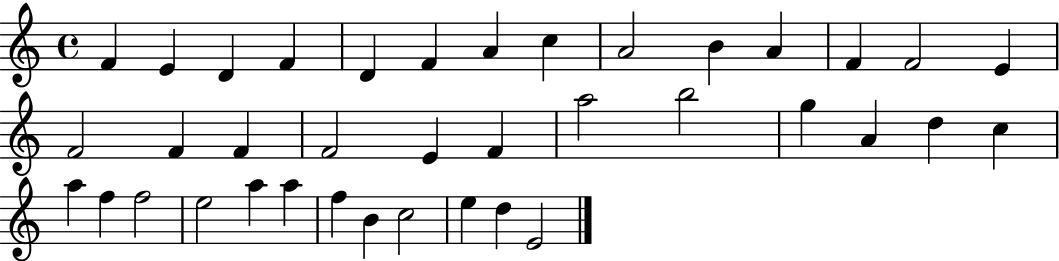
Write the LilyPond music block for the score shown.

{
  \clef treble
  \time 4/4
  \defaultTimeSignature
  \key c \major
  f'4 e'4 d'4 f'4 | d'4 f'4 a'4 c''4 | a'2 b'4 a'4 | f'4 f'2 e'4 | \break f'2 f'4 f'4 | f'2 e'4 f'4 | a''2 b''2 | g''4 a'4 d''4 c''4 | \break a''4 f''4 f''2 | e''2 a''4 a''4 | f''4 b'4 c''2 | e''4 d''4 e'2 | \break \bar "|."
}